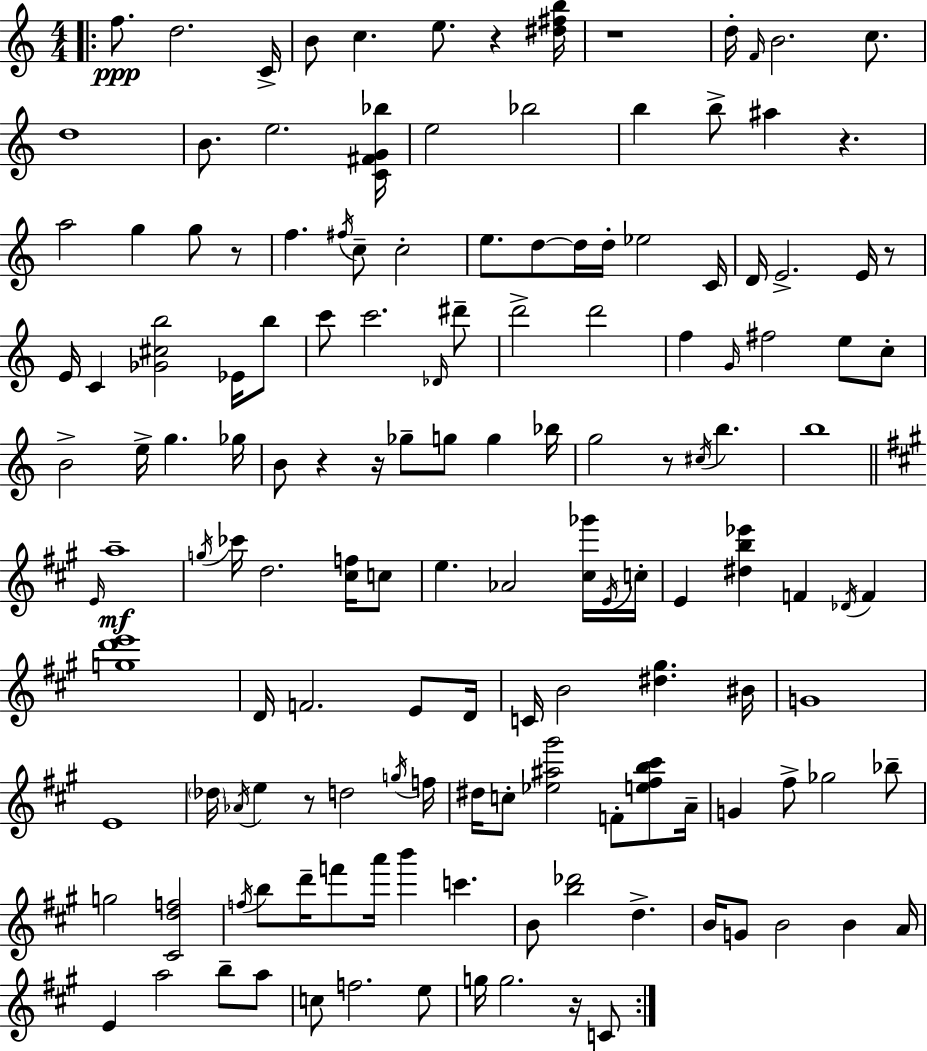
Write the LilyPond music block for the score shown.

{
  \clef treble
  \numericTimeSignature
  \time 4/4
  \key a \minor
  \repeat volta 2 { \bar ".|:" f''8.\ppp d''2. c'16-> | b'8 c''4. e''8. r4 <dis'' fis'' b''>16 | r1 | d''16-. \grace { f'16 } b'2. c''8. | \break d''1 | b'8. e''2. <c' fis' g' bes''>16 | e''2 bes''2 | b''4 b''8-> ais''4 r4. | \break a''2 g''4 g''8 r8 | f''4. \acciaccatura { fis''16 } c''8-- c''2-. | e''8. d''8~ d''16 d''16-. ees''2 c'16 | d'16 e'2.-> e'16 r8 | \break e'16 c'4 <ges' cis'' b''>2 ees'16 b''8 | c'''8 c'''2. \grace { des'16 } dis'''8-- | d'''2-> d'''2 | f''4 \grace { g'16 } fis''2 e''8 c''8-. | \break b'2-> e''16-> g''4. ges''16 | b'8 r4 r16 ges''8-- g''8 g''4 bes''16 | g''2 r8 \acciaccatura { cis''16 } b''4. | b''1 | \break \bar "||" \break \key a \major \grace { e'16 }\mf a''1-- | \acciaccatura { g''16 } ces'''16 d''2. <cis'' f''>16 c''8 | e''4. aes'2 <cis'' ges'''>16 \acciaccatura { e'16 } c''16-. | e'4 <dis'' b'' ees'''>4 f'4 \acciaccatura { des'16 } f'4 | \break <g'' d''' e'''>1 | d'16 f'2. e'8 d'16 | c'16 b'2 <dis'' gis''>4. bis'16 | g'1 | \break e'1 | \parenthesize des''16 \acciaccatura { aes'16 } e''4 r8 d''2 \acciaccatura { g''16 } f''16 | dis''16 c''8-. <ees'' ais'' gis'''>2 f'8-. <e'' fis'' b'' cis'''>8 a'16-- | g'4 fis''8-> ges''2 bes''8-- | \break g''2 <cis' d'' f''>2 | \acciaccatura { f''16 } b''8 d'''16-- f'''8 a'''16 b'''4 c'''4. | b'8 <b'' des'''>2 d''4.-> | b'16 g'8 b'2 b'4 a'16 | \break e'4 a''2 b''8-- a''8 | c''8 f''2. e''8 | g''16 g''2. r16 c'8 | }
}